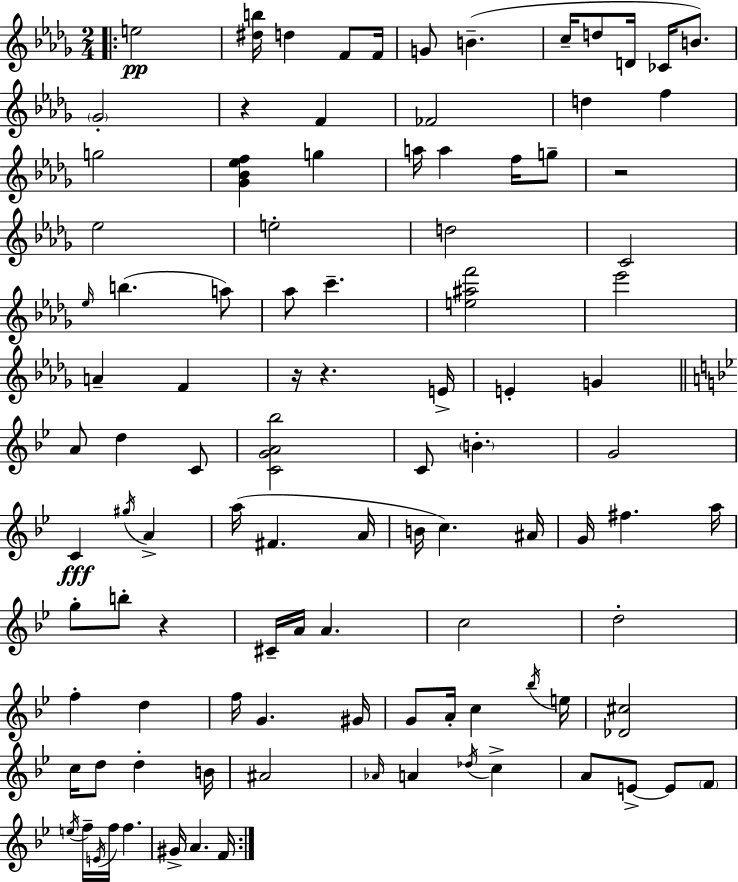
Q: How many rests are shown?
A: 5